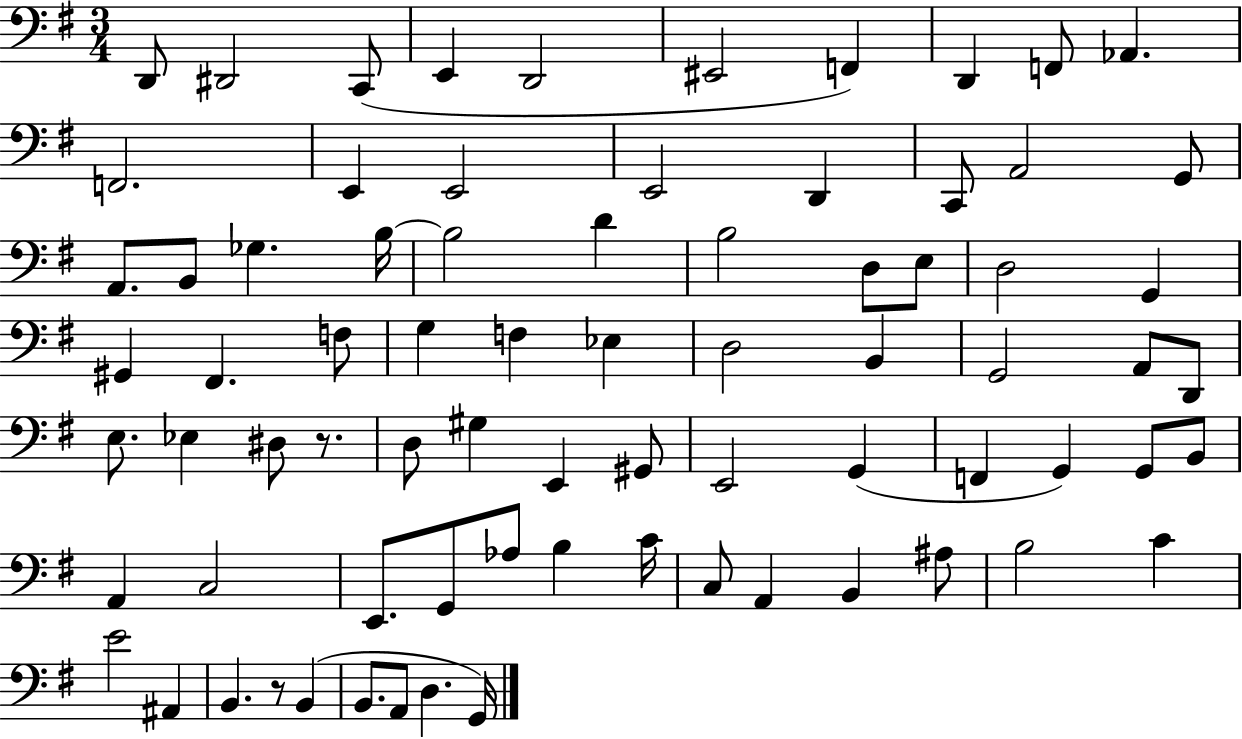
D2/e D#2/h C2/e E2/q D2/h E#2/h F2/q D2/q F2/e Ab2/q. F2/h. E2/q E2/h E2/h D2/q C2/e A2/h G2/e A2/e. B2/e Gb3/q. B3/s B3/h D4/q B3/h D3/e E3/e D3/h G2/q G#2/q F#2/q. F3/e G3/q F3/q Eb3/q D3/h B2/q G2/h A2/e D2/e E3/e. Eb3/q D#3/e R/e. D3/e G#3/q E2/q G#2/e E2/h G2/q F2/q G2/q G2/e B2/e A2/q C3/h E2/e. G2/e Ab3/e B3/q C4/s C3/e A2/q B2/q A#3/e B3/h C4/q E4/h A#2/q B2/q. R/e B2/q B2/e. A2/e D3/q. G2/s